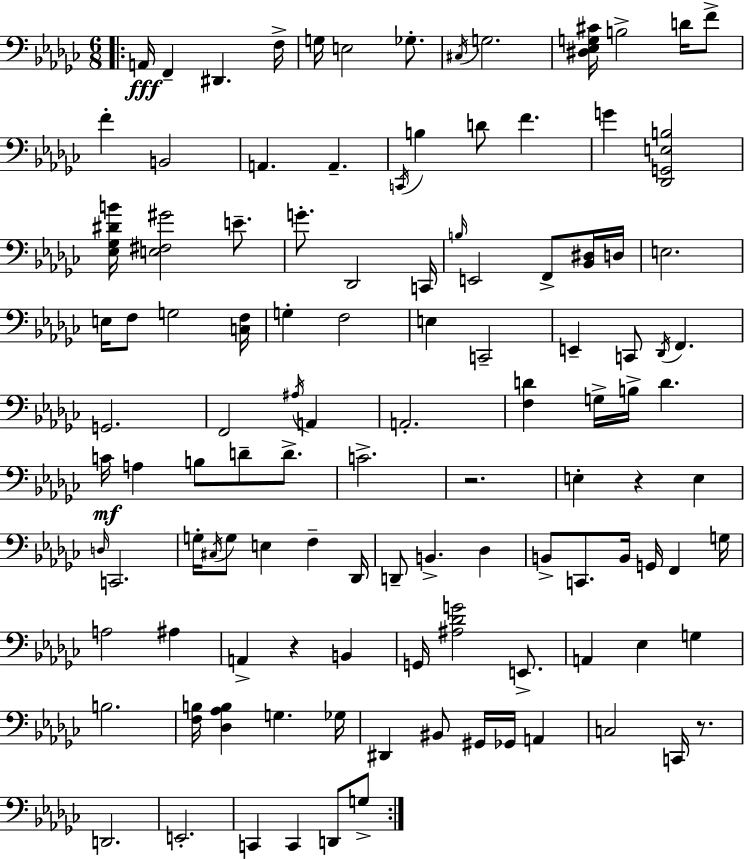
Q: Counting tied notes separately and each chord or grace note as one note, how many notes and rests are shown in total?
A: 113